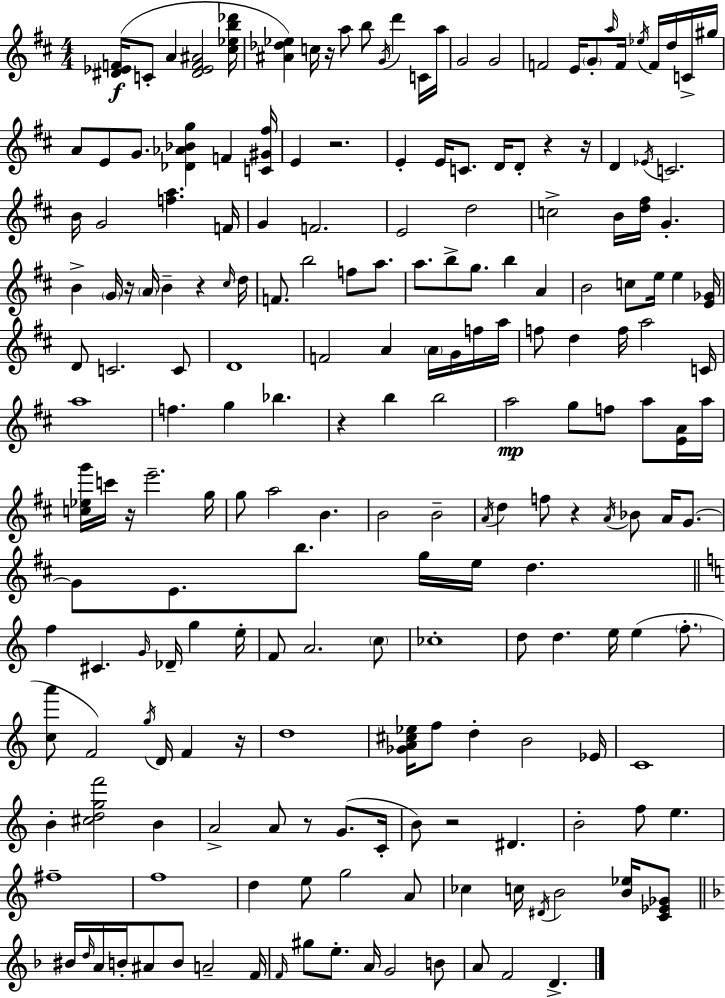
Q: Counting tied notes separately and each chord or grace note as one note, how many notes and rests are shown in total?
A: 201